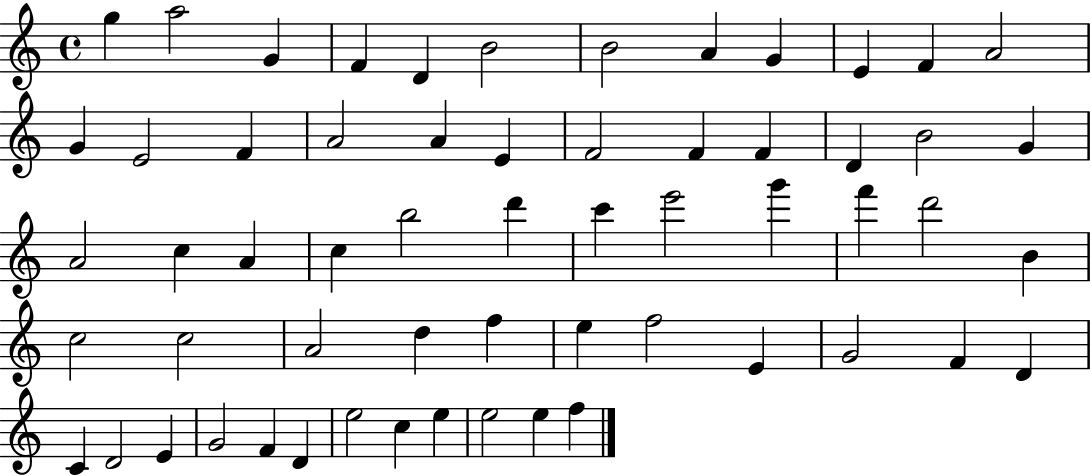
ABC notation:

X:1
T:
M:C
L:1/8
K:C
g2 a4 G2 | F2 D2 B4 | B4 A2 G2 | E2 F2 A4 |
G2 E4 F2 | A4 A2 E2 | F4 F2 F2 | D2 B4 G2 |
A4 c2 A2 | c2 b4 d'2 | c'2 e'4 g'2 | f'2 d'4 B2 |
c4 c4 | A4 d2 f2 | e2 f4 E2 | G4 F2 D2 |
C2 D4 E2 | G4 F2 D2 | e4 c2 e2 | e4 e2 f2 |]